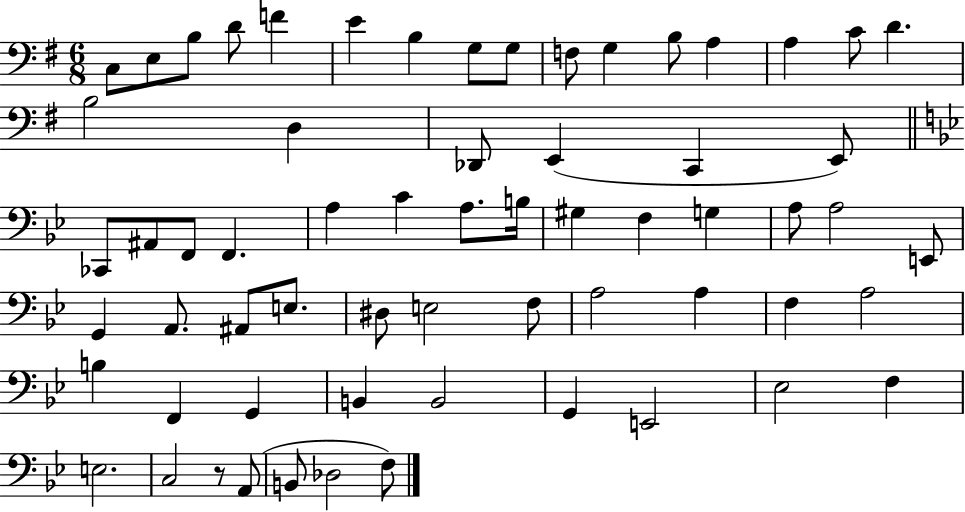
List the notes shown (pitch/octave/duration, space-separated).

C3/e E3/e B3/e D4/e F4/q E4/q B3/q G3/e G3/e F3/e G3/q B3/e A3/q A3/q C4/e D4/q. B3/h D3/q Db2/e E2/q C2/q E2/e Cb2/e A#2/e F2/e F2/q. A3/q C4/q A3/e. B3/s G#3/q F3/q G3/q A3/e A3/h E2/e G2/q A2/e. A#2/e E3/e. D#3/e E3/h F3/e A3/h A3/q F3/q A3/h B3/q F2/q G2/q B2/q B2/h G2/q E2/h Eb3/h F3/q E3/h. C3/h R/e A2/e B2/e Db3/h F3/e